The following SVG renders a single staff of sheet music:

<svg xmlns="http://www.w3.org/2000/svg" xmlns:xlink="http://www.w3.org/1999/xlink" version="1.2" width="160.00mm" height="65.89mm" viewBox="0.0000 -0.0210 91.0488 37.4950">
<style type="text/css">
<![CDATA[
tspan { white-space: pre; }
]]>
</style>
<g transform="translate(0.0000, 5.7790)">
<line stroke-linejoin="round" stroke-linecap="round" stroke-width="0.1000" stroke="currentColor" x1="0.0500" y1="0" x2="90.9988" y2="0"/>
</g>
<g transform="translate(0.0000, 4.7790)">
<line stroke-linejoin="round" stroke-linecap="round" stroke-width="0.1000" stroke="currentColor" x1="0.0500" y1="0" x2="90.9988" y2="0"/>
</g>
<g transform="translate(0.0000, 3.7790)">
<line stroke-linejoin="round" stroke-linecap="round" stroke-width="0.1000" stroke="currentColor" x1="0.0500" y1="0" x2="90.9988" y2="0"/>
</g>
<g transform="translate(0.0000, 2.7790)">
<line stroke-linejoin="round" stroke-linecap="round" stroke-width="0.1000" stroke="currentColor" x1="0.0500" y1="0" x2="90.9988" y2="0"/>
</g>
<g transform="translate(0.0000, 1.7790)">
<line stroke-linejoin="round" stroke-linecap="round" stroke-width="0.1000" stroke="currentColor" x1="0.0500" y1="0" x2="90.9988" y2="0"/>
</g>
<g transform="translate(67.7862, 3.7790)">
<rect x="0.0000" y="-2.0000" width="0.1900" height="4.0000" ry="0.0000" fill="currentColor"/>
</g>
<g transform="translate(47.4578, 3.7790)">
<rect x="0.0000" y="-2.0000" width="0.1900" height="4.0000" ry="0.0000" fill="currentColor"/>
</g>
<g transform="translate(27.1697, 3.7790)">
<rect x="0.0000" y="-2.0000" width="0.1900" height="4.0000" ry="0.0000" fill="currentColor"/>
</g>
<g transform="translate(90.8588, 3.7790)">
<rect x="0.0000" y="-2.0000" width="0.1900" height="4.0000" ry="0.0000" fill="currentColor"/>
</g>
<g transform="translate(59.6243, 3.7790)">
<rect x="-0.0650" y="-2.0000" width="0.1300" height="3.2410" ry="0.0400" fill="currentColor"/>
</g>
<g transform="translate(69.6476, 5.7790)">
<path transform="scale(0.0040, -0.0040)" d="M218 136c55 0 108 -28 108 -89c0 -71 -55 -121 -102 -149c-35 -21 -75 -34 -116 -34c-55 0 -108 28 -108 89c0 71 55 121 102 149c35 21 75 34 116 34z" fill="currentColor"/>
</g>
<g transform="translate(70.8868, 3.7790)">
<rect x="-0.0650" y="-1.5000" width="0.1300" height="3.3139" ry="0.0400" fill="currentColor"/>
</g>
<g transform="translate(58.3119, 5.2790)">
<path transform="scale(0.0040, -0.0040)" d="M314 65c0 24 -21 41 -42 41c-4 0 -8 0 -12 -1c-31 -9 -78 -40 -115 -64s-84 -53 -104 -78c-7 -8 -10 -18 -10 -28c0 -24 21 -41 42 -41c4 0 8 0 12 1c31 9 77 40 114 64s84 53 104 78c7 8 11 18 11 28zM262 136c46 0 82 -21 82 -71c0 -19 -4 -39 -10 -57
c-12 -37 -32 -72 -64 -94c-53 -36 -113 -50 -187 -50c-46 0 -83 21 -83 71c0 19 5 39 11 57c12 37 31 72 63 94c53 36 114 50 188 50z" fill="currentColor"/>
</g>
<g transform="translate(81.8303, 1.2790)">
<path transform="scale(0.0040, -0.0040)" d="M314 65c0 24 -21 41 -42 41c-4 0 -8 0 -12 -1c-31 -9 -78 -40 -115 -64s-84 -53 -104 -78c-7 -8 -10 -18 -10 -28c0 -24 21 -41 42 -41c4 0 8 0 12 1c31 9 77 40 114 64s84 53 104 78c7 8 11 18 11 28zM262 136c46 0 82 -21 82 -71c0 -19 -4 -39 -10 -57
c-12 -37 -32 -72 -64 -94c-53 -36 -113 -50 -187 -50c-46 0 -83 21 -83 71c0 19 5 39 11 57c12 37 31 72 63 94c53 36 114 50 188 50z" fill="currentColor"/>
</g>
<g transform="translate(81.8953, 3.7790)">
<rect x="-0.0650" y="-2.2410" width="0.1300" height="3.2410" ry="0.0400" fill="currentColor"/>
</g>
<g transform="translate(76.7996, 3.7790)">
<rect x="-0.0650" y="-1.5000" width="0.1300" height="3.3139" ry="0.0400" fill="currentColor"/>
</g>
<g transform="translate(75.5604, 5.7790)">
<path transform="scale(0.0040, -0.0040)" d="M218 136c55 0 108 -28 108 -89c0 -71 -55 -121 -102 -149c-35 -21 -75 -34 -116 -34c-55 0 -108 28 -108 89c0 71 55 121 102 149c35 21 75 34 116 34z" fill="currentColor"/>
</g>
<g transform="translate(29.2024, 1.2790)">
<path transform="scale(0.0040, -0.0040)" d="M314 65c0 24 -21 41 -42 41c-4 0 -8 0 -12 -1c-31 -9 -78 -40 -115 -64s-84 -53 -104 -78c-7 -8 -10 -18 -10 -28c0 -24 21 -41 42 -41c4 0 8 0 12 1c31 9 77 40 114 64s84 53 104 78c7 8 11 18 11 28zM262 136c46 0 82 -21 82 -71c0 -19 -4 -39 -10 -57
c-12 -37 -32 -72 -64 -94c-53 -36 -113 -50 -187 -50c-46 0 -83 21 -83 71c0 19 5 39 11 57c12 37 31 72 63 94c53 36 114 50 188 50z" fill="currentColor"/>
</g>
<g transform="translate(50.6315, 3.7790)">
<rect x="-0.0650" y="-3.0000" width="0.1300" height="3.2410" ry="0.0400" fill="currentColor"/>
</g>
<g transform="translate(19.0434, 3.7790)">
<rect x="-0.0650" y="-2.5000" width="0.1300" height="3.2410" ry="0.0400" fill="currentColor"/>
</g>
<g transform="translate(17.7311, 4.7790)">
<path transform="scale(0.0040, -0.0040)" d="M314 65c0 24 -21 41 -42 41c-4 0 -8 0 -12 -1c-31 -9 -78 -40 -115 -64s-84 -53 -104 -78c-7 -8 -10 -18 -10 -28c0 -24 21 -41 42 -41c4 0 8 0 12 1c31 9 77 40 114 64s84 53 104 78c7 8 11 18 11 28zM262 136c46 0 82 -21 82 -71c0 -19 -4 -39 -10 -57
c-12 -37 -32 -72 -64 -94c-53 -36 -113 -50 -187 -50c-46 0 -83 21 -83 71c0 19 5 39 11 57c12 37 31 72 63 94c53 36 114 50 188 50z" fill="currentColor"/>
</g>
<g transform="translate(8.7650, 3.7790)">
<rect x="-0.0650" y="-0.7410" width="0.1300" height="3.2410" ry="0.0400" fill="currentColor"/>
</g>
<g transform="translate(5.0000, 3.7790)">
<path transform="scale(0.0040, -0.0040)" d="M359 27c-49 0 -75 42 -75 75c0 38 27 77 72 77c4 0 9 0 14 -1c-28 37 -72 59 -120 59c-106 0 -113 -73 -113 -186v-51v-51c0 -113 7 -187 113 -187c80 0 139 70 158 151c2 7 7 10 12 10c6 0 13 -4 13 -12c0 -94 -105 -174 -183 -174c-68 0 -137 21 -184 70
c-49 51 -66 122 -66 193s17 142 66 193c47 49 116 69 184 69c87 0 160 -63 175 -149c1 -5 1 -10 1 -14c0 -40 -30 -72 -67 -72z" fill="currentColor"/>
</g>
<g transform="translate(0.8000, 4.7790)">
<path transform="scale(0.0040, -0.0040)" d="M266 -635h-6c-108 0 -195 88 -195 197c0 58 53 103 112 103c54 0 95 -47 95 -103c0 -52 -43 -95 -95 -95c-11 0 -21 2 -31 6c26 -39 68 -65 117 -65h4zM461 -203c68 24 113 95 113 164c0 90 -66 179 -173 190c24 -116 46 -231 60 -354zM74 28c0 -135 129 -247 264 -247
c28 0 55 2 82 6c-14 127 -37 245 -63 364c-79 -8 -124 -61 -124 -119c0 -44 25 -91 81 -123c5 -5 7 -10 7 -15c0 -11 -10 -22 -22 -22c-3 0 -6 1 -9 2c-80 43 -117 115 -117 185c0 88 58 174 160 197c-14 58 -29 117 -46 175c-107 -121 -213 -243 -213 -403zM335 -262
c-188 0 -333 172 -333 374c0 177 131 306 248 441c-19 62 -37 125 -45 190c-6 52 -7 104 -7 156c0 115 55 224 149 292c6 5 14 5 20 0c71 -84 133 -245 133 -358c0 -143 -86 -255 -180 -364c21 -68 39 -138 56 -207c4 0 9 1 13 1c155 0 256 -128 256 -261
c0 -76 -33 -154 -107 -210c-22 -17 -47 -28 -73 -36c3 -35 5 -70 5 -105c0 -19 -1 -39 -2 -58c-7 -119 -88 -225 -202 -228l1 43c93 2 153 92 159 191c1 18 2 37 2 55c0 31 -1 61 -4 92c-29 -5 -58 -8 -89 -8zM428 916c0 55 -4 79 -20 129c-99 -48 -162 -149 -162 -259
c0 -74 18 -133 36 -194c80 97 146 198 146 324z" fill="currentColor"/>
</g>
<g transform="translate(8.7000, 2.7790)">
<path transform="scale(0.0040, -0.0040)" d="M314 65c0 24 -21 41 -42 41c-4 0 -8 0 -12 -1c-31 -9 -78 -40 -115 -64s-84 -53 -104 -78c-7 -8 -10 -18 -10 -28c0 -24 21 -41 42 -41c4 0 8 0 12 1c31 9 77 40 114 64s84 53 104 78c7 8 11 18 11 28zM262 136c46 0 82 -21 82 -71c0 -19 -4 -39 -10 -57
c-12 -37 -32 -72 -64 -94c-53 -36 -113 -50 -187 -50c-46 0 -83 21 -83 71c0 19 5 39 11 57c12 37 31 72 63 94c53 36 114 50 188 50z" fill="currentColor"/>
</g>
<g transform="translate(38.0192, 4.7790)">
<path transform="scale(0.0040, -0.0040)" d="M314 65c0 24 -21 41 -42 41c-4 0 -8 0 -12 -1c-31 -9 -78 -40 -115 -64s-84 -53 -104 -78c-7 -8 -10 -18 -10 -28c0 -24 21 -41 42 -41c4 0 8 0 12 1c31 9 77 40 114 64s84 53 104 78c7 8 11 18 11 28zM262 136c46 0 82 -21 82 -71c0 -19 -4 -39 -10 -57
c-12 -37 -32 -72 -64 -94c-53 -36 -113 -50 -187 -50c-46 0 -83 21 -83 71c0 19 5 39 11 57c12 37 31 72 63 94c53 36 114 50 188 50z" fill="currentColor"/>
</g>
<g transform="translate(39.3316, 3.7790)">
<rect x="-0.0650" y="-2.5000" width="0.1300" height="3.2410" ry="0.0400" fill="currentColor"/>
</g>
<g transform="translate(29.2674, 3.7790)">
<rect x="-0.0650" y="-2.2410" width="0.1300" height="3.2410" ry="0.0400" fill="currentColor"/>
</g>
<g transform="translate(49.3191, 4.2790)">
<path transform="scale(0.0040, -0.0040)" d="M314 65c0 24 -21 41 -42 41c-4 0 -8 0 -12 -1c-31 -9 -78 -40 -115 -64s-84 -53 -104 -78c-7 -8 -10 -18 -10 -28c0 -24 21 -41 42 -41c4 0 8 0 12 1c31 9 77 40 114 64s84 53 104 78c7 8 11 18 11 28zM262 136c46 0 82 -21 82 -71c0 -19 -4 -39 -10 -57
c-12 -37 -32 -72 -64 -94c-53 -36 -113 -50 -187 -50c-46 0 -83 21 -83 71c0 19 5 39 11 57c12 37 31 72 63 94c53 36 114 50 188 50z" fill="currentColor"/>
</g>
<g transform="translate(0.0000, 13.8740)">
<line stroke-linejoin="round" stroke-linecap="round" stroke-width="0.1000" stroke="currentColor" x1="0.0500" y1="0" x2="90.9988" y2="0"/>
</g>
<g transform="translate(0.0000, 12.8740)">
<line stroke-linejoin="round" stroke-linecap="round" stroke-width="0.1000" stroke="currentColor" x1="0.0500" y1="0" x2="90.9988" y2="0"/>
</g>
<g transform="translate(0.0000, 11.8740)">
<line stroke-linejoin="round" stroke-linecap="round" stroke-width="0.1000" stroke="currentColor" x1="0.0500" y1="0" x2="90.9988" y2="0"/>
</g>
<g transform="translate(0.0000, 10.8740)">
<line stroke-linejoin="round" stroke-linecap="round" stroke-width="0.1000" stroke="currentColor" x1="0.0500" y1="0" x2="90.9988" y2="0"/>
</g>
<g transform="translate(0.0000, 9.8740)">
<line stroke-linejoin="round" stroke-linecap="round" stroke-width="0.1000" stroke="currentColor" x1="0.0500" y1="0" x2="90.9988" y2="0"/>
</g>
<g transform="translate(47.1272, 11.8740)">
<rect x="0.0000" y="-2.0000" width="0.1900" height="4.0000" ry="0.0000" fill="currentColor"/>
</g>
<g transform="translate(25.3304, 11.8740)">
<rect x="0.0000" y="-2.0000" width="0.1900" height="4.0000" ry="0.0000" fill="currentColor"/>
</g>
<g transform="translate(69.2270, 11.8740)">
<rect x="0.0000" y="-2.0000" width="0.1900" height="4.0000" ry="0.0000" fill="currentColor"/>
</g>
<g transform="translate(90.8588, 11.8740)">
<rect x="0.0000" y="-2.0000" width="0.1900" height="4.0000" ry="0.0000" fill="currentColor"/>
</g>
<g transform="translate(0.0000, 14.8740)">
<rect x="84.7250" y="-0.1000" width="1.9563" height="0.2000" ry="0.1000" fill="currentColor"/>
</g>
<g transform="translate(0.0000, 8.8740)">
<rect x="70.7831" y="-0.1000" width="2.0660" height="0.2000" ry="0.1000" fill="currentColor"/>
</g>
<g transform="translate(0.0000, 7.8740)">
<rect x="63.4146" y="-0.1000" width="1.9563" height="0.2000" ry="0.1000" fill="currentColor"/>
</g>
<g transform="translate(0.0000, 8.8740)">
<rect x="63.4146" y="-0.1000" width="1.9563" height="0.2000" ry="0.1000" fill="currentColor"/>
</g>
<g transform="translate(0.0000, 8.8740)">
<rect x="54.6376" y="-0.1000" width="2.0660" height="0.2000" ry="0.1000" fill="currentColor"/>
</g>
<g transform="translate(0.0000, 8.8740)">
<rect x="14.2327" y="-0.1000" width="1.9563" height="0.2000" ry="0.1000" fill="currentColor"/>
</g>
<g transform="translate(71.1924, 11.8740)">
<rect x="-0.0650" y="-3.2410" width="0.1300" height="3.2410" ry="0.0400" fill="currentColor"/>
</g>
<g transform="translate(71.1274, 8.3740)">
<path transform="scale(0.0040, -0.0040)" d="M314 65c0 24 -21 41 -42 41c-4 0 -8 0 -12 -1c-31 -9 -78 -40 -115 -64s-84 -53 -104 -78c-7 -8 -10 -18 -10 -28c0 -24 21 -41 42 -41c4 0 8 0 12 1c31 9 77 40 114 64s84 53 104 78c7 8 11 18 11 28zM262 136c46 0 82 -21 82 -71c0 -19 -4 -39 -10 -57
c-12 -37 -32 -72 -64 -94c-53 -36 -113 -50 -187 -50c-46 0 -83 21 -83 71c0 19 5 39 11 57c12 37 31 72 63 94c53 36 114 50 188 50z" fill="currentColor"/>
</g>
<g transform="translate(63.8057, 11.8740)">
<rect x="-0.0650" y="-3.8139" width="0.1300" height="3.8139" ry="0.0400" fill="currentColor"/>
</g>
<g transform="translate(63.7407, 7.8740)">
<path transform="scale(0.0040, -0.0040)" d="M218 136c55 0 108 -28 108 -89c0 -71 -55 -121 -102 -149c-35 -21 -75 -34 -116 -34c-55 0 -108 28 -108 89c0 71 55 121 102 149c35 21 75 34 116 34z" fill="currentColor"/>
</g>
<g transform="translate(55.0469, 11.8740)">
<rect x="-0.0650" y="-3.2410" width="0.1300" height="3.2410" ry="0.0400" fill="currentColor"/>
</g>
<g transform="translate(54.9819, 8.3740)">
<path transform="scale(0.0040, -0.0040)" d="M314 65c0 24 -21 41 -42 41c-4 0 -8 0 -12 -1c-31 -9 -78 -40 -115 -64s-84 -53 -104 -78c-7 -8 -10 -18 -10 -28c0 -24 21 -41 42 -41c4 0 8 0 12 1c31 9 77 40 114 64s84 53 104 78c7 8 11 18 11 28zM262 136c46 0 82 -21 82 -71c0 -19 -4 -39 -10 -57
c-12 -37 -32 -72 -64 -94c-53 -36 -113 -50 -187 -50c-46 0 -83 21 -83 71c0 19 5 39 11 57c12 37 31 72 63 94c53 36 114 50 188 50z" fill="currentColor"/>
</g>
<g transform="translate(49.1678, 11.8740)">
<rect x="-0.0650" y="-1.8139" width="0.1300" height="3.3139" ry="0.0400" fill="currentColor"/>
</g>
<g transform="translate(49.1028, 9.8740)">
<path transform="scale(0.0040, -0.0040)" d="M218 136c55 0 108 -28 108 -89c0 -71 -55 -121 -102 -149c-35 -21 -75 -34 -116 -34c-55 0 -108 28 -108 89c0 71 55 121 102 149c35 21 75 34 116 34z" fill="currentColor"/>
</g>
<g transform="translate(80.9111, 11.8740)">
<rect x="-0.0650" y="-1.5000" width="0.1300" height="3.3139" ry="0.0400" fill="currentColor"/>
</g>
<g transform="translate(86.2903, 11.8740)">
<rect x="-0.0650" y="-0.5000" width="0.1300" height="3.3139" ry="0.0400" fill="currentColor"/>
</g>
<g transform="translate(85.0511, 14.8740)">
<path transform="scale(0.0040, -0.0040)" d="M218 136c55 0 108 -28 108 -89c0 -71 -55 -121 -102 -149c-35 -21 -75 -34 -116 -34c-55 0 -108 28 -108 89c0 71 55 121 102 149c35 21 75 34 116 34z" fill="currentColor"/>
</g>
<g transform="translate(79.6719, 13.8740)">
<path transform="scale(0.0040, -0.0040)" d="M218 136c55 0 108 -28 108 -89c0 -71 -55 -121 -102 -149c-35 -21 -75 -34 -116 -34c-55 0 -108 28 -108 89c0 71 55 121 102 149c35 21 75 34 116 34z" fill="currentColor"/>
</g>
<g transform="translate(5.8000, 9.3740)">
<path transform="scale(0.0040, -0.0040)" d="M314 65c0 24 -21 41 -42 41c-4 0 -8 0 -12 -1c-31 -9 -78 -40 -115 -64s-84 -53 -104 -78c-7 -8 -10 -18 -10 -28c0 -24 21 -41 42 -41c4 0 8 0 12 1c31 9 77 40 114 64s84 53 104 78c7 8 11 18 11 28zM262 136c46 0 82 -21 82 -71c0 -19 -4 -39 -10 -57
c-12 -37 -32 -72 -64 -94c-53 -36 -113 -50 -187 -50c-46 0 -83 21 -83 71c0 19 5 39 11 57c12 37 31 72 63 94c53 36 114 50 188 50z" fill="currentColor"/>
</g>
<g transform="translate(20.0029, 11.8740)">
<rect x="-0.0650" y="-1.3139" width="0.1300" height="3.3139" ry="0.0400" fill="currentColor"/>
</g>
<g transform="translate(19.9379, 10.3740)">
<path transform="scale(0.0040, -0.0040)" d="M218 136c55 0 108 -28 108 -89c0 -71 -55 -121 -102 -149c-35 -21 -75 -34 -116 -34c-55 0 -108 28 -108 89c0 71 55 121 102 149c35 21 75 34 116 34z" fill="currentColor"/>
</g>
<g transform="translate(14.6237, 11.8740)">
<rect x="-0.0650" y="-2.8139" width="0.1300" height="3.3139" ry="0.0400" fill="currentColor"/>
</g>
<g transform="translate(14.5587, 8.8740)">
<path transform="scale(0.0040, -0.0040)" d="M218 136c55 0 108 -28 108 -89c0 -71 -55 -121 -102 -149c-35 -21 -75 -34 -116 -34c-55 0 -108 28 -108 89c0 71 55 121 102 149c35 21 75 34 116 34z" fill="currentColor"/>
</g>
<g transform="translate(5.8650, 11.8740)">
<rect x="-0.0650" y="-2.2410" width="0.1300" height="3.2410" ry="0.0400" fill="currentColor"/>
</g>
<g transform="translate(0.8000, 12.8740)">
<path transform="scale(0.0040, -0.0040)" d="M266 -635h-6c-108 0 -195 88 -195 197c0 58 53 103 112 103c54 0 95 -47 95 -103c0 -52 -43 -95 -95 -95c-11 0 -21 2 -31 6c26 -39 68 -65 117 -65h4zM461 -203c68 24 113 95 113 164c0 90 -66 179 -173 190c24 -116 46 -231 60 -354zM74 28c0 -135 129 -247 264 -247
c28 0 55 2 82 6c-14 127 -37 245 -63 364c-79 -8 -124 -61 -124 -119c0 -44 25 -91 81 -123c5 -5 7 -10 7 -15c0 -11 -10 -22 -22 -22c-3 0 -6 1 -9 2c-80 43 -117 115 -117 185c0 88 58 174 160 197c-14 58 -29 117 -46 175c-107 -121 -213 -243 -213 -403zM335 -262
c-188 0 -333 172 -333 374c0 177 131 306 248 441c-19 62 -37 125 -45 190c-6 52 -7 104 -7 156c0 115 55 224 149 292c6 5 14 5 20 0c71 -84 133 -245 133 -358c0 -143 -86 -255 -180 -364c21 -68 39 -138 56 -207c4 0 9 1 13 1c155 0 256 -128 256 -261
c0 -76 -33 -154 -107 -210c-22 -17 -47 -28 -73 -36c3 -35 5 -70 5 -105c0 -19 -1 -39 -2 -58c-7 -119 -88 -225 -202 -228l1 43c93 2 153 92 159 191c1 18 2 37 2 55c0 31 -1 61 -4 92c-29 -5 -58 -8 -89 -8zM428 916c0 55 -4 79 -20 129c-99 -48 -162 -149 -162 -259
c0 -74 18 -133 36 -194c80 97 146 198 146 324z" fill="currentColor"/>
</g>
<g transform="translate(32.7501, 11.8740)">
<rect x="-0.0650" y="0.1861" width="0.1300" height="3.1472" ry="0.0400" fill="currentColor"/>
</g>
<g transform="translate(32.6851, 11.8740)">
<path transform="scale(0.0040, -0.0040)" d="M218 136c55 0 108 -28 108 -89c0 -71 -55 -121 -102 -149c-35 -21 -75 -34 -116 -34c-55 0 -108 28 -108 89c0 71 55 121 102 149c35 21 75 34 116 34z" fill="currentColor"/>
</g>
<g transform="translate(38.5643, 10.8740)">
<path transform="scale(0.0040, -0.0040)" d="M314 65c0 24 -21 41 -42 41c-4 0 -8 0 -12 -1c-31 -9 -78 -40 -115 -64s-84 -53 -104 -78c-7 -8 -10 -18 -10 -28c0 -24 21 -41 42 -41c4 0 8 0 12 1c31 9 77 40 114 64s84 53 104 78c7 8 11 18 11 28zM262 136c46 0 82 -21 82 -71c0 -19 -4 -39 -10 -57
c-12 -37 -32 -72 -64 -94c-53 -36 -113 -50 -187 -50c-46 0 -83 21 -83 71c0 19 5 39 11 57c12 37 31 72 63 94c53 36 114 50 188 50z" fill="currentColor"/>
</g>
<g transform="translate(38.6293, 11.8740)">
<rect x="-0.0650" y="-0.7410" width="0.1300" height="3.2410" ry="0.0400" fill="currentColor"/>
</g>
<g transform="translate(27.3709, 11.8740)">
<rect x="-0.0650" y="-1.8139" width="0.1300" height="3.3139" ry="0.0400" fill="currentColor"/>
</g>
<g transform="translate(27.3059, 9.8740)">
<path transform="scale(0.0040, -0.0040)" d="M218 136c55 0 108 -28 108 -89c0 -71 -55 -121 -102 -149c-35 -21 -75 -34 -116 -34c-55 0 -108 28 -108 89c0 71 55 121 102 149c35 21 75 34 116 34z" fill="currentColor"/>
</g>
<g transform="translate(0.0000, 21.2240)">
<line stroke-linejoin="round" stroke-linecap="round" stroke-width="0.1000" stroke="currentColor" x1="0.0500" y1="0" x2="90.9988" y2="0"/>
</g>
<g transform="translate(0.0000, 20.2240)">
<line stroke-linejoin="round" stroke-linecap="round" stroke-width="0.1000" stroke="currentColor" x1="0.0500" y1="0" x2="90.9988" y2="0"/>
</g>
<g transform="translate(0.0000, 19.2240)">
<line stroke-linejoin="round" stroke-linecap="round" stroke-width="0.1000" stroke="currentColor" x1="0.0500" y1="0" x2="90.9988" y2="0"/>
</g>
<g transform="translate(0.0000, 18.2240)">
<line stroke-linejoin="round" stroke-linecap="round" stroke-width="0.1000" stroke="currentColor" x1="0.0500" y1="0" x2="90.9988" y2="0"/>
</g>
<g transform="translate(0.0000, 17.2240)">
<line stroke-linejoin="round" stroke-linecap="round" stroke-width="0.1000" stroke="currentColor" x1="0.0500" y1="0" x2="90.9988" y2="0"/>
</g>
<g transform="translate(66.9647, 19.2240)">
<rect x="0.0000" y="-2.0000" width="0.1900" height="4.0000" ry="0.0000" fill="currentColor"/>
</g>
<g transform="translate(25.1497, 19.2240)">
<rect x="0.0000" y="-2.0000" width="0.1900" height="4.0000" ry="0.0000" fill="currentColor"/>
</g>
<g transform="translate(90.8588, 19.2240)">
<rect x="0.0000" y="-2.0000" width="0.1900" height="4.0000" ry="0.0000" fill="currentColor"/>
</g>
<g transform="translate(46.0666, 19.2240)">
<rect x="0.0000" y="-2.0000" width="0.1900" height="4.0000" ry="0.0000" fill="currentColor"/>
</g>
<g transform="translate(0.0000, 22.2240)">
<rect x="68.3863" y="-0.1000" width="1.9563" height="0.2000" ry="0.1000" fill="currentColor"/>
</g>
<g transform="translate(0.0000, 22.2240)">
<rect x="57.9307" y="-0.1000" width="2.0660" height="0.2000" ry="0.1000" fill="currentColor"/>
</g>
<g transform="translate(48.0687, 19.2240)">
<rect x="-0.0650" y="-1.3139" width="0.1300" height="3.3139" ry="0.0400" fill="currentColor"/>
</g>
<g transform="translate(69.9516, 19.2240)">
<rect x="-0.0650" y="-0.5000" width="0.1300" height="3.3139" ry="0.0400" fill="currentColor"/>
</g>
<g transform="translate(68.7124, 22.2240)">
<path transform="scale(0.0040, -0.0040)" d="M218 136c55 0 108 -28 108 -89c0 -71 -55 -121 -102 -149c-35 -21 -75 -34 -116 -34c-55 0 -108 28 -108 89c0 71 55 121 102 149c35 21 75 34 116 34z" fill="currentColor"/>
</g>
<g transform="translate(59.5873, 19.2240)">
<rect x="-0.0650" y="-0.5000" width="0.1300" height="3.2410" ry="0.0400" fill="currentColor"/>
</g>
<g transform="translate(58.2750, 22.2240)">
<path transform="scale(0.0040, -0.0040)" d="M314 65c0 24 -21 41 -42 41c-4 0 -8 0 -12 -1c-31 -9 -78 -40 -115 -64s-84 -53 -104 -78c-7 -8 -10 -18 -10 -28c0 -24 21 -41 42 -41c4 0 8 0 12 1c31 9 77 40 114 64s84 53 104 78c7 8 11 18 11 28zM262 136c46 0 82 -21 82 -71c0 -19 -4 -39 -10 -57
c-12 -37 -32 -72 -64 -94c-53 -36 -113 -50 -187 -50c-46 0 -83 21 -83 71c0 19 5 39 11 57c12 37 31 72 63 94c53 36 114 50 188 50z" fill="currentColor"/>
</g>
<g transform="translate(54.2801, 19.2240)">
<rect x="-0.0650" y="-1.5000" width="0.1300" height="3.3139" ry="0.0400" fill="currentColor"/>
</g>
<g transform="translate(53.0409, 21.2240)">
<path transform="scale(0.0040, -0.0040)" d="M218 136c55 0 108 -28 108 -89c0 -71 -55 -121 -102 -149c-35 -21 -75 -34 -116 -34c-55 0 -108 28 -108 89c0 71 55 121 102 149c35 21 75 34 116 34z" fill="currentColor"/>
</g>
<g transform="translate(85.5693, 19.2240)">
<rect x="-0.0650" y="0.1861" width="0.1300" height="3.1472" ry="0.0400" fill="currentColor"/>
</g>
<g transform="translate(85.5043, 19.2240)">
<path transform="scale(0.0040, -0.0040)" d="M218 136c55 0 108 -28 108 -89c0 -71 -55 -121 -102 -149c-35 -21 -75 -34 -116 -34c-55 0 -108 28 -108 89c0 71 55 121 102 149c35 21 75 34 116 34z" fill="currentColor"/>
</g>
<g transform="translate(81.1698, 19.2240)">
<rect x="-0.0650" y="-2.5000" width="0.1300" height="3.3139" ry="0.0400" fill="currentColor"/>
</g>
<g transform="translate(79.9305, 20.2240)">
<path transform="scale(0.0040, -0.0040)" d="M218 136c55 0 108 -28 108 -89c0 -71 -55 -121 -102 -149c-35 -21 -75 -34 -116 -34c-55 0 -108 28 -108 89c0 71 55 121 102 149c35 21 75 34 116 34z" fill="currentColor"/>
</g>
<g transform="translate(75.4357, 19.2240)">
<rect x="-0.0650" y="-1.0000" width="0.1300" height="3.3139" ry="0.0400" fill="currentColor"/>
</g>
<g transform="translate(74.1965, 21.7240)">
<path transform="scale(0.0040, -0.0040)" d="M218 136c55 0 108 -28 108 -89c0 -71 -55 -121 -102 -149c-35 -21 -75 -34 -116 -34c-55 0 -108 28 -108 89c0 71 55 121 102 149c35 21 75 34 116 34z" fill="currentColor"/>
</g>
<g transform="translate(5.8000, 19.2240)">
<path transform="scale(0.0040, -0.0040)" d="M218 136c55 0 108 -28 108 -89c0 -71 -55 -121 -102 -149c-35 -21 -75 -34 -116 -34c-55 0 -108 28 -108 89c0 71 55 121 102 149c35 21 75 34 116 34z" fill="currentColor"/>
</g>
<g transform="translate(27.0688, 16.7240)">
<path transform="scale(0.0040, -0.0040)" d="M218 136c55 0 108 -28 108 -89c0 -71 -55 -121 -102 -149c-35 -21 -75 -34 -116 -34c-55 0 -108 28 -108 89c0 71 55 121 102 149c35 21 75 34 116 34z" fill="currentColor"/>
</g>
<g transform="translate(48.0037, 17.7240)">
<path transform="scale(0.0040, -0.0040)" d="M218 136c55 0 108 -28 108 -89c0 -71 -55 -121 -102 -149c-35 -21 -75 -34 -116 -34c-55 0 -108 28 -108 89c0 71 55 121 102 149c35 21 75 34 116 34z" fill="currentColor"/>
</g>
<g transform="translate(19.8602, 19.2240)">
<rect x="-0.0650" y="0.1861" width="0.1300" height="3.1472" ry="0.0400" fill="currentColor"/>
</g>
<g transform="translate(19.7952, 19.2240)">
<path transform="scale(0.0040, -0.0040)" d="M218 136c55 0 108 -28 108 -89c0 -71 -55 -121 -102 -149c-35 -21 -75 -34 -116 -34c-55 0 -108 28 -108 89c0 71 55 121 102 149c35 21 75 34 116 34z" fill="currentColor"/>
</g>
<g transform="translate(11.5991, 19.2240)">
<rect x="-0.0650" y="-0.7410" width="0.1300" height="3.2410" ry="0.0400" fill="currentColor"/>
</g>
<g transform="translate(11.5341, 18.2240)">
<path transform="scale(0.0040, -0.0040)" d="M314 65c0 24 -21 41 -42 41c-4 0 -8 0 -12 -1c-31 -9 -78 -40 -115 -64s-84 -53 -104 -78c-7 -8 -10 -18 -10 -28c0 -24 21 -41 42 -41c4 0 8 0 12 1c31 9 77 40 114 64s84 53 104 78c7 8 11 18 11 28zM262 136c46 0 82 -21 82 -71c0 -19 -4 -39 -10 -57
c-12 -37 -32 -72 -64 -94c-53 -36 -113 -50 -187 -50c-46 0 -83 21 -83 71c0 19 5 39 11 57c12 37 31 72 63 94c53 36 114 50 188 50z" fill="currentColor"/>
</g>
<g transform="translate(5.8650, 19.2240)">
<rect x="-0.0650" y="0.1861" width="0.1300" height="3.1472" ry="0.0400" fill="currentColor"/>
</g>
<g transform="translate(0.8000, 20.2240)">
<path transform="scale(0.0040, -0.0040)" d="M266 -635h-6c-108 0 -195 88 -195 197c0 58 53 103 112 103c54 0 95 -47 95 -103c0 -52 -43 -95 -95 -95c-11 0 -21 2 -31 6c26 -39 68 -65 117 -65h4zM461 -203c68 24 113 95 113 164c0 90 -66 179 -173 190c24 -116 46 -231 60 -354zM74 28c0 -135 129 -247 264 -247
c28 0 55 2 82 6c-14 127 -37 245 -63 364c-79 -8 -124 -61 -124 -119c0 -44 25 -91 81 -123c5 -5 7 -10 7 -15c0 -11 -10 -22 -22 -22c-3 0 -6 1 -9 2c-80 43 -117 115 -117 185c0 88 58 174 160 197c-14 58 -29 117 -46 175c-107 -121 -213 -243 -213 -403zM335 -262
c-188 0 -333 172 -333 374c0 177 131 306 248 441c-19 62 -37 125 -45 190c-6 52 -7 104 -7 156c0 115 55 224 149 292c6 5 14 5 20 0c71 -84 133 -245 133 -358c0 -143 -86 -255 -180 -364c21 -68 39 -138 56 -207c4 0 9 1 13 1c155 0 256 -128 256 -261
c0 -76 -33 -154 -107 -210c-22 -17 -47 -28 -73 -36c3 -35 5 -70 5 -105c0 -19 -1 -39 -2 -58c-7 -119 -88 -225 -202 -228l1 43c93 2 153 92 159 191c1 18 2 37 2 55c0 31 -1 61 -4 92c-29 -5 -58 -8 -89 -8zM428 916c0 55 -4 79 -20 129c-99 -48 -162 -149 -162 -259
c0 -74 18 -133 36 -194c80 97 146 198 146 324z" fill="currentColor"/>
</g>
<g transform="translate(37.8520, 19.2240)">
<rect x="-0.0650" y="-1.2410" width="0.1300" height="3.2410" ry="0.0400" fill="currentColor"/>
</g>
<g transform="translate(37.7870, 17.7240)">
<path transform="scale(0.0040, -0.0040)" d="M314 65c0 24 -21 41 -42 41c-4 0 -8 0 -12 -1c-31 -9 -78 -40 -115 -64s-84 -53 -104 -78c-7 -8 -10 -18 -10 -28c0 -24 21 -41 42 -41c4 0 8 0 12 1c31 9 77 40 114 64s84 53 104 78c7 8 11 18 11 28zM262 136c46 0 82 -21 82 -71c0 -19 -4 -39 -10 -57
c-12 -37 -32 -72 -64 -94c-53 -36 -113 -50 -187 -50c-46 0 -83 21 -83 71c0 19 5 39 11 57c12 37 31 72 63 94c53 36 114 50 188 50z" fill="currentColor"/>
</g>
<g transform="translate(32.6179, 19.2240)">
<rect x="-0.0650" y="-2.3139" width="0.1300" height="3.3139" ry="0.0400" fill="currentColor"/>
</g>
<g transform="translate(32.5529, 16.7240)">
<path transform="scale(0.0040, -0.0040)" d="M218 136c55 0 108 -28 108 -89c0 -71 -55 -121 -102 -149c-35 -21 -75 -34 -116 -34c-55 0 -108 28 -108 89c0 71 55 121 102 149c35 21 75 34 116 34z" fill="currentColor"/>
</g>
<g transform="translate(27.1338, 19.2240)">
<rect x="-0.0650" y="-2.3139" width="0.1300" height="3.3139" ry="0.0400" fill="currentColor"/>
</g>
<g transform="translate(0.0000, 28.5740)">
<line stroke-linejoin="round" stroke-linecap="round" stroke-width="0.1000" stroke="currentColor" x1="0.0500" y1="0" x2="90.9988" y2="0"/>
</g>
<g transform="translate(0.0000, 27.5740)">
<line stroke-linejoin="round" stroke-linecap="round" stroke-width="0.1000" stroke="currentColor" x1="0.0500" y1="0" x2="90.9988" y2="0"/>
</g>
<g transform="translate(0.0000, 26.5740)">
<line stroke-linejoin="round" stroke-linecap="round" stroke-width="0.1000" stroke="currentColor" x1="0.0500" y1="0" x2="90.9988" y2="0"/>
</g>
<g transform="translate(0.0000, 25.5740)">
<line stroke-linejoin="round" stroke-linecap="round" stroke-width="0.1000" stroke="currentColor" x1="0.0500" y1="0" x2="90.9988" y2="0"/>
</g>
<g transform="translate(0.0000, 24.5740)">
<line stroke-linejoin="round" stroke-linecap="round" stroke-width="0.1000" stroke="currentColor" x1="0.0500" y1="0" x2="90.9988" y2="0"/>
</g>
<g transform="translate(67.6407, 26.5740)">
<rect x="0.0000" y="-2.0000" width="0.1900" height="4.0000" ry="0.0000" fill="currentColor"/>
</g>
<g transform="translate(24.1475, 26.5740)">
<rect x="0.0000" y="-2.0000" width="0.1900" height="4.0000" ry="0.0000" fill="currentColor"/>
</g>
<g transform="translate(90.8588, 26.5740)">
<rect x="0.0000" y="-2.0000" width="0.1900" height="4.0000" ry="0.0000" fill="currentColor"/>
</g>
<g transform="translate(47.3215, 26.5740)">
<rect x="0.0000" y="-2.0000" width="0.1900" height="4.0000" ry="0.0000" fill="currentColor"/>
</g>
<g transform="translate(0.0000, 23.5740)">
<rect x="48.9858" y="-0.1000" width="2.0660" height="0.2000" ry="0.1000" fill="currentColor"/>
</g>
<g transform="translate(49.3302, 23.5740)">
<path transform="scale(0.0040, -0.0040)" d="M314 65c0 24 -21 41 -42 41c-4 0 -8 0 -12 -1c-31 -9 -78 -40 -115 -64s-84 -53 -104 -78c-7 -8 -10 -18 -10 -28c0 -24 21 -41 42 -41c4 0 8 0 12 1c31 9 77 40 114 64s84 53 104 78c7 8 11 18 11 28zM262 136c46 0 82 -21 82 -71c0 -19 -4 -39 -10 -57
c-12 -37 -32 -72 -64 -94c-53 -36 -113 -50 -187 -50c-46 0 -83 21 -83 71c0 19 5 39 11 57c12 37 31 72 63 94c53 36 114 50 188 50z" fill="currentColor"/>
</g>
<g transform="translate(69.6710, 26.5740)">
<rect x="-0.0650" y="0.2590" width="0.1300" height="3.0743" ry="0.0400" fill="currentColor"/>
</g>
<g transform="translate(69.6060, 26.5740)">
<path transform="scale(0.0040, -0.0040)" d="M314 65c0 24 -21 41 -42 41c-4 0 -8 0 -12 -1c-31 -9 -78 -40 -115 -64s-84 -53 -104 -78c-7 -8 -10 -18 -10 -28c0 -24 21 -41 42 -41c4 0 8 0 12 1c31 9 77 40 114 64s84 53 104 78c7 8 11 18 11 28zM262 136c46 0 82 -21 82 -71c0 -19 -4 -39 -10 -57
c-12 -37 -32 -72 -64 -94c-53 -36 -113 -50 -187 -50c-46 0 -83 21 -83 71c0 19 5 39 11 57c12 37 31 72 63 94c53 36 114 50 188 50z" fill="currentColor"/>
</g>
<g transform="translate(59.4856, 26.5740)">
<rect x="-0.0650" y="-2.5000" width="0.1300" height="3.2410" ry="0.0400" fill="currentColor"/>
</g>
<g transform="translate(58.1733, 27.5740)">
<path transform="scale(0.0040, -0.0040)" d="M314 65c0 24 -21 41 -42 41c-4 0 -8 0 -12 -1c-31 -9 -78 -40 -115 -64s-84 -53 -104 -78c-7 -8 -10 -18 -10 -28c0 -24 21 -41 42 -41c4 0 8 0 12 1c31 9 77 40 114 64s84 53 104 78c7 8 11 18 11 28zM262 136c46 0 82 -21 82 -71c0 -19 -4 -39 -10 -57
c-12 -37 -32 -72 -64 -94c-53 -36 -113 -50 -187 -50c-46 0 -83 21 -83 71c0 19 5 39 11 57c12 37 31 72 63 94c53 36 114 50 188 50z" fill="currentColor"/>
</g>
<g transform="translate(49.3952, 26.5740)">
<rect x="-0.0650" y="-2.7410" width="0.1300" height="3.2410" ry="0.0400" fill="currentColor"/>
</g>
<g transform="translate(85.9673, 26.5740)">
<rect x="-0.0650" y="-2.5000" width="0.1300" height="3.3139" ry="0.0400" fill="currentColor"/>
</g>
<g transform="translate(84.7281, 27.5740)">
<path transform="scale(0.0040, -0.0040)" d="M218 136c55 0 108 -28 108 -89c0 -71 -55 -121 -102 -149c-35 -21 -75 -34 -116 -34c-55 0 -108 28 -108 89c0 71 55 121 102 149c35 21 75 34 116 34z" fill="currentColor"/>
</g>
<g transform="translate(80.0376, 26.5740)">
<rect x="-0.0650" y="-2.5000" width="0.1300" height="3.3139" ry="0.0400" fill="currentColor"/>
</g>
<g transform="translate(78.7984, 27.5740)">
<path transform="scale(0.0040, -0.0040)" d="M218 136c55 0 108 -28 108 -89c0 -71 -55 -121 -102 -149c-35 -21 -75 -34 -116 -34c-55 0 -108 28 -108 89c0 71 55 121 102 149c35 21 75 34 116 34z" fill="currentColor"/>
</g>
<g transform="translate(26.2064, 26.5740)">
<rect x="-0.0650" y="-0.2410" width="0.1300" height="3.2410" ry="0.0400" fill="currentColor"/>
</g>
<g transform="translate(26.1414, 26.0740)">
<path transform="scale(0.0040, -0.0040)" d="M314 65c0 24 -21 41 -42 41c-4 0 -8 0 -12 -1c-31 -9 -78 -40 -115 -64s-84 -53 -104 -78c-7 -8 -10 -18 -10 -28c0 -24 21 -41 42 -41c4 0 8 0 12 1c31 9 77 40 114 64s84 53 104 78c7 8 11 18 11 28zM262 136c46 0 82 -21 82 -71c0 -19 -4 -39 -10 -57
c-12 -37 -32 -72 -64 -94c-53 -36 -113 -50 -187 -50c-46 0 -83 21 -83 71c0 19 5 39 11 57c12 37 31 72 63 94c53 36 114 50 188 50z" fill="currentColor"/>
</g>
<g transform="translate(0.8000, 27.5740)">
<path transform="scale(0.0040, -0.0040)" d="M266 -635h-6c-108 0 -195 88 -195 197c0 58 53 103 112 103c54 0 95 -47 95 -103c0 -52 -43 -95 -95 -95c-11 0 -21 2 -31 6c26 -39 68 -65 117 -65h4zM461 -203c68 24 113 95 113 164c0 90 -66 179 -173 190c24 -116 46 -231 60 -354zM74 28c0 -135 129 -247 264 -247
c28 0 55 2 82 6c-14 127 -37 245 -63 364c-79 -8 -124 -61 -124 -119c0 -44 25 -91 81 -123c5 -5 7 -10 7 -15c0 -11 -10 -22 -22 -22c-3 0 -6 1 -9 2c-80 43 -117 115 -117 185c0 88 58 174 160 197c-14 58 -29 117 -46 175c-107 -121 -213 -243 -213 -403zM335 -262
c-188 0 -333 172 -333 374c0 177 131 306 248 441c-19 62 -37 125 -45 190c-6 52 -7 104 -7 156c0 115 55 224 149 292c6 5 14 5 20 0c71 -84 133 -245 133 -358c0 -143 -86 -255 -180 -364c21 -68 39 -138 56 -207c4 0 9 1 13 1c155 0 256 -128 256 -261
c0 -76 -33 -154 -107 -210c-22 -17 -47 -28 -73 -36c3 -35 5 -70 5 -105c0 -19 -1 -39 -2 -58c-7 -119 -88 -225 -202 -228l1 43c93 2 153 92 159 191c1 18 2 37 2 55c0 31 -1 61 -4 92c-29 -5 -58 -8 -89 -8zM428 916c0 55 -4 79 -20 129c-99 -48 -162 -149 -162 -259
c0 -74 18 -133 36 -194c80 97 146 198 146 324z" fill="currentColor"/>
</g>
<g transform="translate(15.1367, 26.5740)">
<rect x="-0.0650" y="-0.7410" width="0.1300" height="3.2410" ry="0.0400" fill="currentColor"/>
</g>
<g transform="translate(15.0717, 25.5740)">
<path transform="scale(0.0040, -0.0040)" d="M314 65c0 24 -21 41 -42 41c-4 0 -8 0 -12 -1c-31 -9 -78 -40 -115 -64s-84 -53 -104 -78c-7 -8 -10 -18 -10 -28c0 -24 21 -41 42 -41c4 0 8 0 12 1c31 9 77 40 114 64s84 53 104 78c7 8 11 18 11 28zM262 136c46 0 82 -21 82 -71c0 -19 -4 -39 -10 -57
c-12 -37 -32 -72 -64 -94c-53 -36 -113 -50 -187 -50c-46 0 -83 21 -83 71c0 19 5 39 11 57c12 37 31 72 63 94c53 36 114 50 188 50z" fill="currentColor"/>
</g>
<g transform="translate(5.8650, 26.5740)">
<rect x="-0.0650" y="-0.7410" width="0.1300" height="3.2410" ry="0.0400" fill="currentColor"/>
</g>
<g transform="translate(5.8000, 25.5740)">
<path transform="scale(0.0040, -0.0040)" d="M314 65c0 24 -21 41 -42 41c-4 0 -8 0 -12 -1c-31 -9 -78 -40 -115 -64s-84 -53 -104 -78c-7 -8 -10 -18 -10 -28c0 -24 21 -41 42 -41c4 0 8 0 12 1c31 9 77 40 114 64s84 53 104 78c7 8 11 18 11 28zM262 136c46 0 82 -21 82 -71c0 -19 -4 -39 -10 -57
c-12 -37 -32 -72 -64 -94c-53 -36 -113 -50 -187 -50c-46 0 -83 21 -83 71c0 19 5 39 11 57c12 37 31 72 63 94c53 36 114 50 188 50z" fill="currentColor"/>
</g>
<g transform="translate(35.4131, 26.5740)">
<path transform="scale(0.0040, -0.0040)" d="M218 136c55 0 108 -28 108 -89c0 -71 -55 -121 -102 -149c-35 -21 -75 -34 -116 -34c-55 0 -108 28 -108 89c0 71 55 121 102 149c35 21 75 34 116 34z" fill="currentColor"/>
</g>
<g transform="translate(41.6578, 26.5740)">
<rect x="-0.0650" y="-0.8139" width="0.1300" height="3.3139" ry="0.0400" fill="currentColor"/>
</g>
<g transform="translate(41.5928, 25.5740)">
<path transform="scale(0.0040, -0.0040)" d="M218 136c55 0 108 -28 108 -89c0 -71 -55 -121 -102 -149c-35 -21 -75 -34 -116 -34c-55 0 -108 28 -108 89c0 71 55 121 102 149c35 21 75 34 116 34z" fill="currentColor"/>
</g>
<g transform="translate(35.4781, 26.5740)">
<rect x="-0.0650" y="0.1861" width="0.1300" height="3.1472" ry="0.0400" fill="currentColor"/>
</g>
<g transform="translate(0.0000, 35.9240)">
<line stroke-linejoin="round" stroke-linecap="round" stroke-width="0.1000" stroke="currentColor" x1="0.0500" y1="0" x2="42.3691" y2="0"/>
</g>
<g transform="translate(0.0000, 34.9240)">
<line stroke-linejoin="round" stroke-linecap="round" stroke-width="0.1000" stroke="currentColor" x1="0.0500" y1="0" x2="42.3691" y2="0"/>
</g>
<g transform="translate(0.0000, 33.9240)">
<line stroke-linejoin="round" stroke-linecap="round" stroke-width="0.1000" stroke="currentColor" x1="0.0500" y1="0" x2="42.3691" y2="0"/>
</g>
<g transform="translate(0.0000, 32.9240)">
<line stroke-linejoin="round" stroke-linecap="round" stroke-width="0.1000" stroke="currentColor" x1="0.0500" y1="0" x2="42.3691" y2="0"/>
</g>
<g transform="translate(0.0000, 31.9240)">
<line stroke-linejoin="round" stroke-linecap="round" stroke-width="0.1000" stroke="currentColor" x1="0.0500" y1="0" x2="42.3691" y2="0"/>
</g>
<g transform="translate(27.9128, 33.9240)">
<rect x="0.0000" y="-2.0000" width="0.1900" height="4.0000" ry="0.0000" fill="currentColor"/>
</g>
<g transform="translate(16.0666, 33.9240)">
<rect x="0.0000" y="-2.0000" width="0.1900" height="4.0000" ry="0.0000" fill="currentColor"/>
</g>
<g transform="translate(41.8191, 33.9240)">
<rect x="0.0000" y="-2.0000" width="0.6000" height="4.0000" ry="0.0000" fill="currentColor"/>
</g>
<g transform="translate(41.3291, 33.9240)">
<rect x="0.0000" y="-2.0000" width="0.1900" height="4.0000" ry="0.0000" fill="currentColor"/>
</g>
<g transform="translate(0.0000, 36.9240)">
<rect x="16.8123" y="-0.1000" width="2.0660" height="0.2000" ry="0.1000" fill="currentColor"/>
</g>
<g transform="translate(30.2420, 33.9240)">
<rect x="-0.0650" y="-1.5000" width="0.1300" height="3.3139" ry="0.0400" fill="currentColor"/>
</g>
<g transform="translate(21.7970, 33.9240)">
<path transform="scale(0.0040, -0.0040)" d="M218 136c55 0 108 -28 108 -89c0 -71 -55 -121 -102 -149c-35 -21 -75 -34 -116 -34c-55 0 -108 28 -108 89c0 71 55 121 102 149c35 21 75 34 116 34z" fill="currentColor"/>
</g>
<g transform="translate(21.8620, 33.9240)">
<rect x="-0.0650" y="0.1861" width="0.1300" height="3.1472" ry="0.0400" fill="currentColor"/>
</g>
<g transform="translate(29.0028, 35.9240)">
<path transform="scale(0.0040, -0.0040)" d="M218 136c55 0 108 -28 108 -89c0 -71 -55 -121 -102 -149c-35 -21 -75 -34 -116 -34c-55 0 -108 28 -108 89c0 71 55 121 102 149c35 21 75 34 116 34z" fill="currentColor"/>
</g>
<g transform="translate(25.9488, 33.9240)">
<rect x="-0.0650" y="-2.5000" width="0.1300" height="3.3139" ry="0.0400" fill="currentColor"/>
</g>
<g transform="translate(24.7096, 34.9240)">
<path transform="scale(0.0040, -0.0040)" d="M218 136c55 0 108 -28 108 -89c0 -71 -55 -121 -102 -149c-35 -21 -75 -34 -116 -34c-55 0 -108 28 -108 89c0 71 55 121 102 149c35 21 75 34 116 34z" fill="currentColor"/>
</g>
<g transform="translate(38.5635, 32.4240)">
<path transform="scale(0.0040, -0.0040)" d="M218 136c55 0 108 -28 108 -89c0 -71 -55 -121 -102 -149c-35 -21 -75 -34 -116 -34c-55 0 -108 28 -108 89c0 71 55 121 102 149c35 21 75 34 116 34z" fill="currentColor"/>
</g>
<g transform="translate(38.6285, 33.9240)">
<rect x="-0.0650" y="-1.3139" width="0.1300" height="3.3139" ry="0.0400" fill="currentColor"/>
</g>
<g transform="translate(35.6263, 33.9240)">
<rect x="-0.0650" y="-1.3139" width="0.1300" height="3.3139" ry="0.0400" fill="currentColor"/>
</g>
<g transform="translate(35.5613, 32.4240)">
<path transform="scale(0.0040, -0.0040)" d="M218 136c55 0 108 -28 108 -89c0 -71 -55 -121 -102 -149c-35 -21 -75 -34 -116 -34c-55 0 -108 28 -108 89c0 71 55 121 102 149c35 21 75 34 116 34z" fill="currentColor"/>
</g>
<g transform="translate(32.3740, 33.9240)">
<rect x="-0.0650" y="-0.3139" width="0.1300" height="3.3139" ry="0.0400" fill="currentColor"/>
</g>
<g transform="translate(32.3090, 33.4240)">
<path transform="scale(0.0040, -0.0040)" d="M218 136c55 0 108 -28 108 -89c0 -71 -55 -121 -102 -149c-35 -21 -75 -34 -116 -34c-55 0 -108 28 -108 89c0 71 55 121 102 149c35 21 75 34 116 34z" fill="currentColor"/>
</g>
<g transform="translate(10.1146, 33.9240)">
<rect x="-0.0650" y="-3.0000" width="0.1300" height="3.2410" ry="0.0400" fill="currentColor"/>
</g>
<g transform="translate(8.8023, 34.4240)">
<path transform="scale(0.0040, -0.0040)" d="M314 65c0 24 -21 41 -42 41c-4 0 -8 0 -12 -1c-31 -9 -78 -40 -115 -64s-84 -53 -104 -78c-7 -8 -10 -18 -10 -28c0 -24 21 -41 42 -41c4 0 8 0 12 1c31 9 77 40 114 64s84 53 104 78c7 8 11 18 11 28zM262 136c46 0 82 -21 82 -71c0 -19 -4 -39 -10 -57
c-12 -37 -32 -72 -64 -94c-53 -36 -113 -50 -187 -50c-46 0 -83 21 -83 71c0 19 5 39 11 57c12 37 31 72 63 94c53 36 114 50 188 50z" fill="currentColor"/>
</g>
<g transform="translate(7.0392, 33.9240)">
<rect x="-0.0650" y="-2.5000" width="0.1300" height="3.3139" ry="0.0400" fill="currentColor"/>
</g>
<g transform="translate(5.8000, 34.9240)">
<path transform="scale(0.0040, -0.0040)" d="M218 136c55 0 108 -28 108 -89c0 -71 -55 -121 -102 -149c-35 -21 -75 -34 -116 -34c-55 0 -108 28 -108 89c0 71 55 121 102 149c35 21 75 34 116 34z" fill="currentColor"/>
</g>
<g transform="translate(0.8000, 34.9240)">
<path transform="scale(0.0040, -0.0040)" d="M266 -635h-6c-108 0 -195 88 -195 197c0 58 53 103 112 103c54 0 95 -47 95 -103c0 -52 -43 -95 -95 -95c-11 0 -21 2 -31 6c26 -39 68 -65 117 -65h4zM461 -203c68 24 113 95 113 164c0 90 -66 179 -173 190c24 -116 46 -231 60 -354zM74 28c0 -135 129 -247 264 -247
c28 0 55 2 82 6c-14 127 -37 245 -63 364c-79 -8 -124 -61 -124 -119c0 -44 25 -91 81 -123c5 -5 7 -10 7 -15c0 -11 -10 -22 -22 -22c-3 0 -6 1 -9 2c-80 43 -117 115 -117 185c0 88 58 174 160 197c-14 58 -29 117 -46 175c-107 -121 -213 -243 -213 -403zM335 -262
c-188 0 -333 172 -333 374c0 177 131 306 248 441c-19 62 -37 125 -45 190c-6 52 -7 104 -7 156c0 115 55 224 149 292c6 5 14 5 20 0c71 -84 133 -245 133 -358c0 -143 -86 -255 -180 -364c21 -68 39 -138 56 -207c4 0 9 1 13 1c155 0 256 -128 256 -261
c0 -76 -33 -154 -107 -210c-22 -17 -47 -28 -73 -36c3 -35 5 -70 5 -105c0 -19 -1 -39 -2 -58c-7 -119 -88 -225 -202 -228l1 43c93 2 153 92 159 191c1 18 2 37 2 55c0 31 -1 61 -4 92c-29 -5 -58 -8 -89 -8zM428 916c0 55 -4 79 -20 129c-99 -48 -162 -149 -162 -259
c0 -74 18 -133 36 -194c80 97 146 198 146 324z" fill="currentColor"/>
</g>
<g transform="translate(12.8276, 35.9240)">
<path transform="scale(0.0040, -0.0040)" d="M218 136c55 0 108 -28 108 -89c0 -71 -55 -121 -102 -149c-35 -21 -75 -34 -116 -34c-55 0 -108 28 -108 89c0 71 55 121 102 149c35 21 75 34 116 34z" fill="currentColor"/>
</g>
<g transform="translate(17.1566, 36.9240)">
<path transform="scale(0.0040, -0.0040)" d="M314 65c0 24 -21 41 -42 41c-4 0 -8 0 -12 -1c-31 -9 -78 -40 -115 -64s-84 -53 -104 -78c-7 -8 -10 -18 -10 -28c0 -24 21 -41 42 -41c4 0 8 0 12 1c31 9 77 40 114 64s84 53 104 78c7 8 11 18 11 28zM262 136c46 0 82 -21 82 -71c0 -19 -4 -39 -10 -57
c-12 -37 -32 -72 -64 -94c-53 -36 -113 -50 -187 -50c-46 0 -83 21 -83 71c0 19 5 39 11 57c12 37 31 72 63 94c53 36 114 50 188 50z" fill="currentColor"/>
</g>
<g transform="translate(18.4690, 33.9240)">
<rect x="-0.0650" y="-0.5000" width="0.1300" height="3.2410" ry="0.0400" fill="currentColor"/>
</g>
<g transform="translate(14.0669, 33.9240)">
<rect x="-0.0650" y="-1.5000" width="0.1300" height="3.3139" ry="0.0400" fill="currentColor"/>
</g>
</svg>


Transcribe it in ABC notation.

X:1
T:
M:C
L:1/8
K:C
d4 G4 | g4 G4 | A4 F4 | E2 E2 g4 |
g4 a2 e2 | f2 B2 d4 | f2 b4 c'2 | b4 E2 C2 |
B2 d4 B2 | g2 g2 e4 | e2 E2 C4 | C2 D2 G2 B2 |
d4 d4 | c4 B2 d2 | a4 G4 | B4 G2 G2 |
G2 A4 E2 | C4 B2 G2 | E2 c2 e2 e2 |]